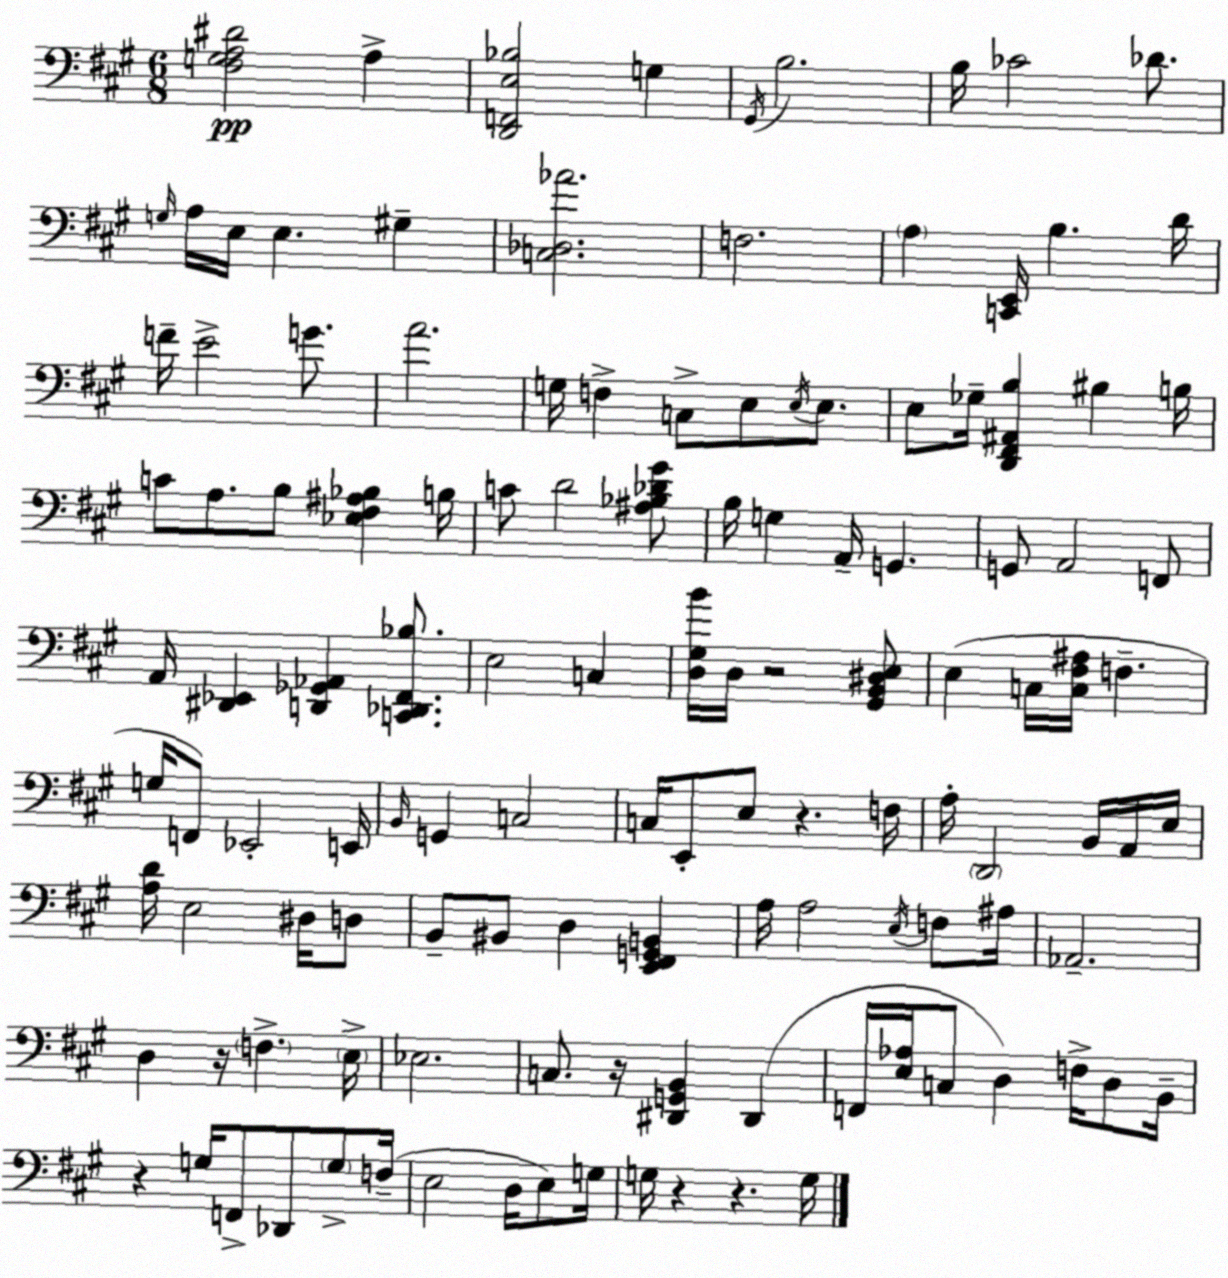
X:1
T:
M:6/8
L:1/8
K:A clef=bass
!pp![F,=G,A,^D]4 !accent!A,2 | [D,,=F,,E,_B,]4 =G,2 | {/G,,/2} B,6 | B,/2 _C4 _D3/2 |
{=G,/2} A,/2 E,/2 E,3 !tenuto!^G,2 | [=C,_D,_A]6 | =F,6 | A,2 [=C,,E,,]/2 B,3 D/2 |
!tenuto!=F/2 !accent!E4 =G3/2 | A6 | =G,/2 !accent!=F,2 !accent!=C, E, {/E,/2} E,3/2 | E, !tenuto!_G,/2 [D,,F,,^A,,B,]2 ^B,2 =B,/2 |
=C A,3/2 B, [_E,F,^A,_B,]2 =B,/2 | =C D4 [^A,_B,_DG] | B,/2 =G,2 !tenuto!A,,/2 =G,,3 | =G,, A,,4 =F,, |
A,,/2 [^D,,_E,,]2 [=D,,_G,,_A,,]2 [=C,,_D,,F,,_B,]3/2 | E,4 =C,2 | [D,G,B]/2 D,/2 z4 [G,,B,,^D,E,] | (E,2 =C,/2 [=C,F,^A,]/2 !tenuto!=F,3 |
=G,/2 =F,,) ._E,,4 =E,,/2 | {B,,/2} =G,,2 =C,4 | =C,/2 .E,, E, z3 =F,/2 | .A,/2 D,,4 B,,/2 A,,/2 E,/2 |
[A,D]/2 E,4 ^D,/2 =D, | !tenuto!B,, ^B,, D,2 [E,,F,,=G,,=B,,]2 | A,/2 A,4 {/E,/2} =F, ^A,/2 | !tenuto!_A,,6 |
D,2 z/2 !accent!=F,3 !accent!E,/2 | _E,6 | =C,3/2 z/2 [^D,,=G,,B,,]2 (^D,,2 | =F,,/2 [E,_A,]/2 =C, D,2) !accent!=F,/2 D, !tenuto!B,,/2 |
z2 =G,/2 !accent!=F,, _D,, !accent!=G, (!tenuto!=F,/2 | E,4 D,/2 E,) =G,/2 | =G,/2 z2 z3 =G,/2 |]